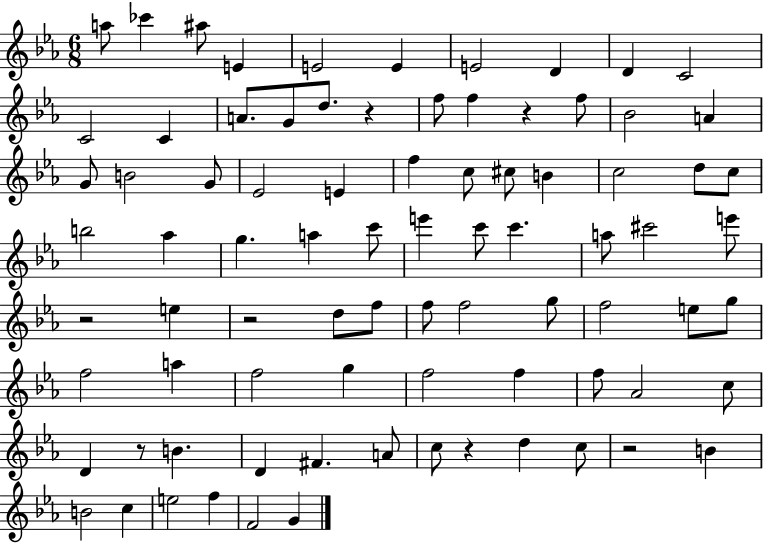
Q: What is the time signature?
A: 6/8